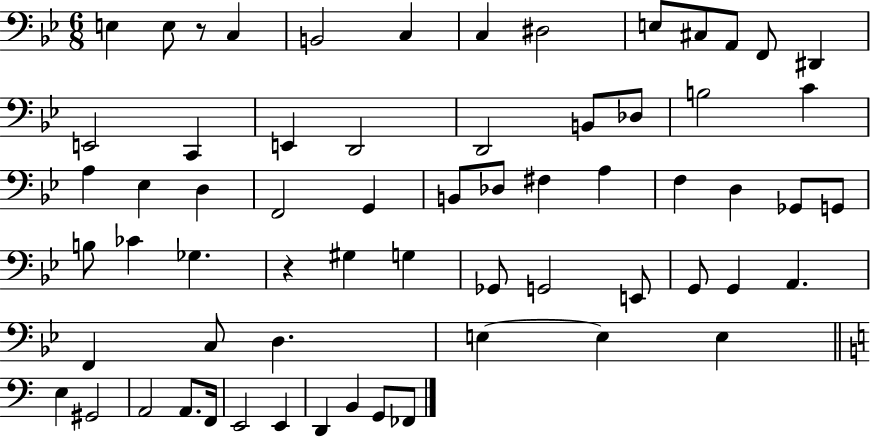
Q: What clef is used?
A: bass